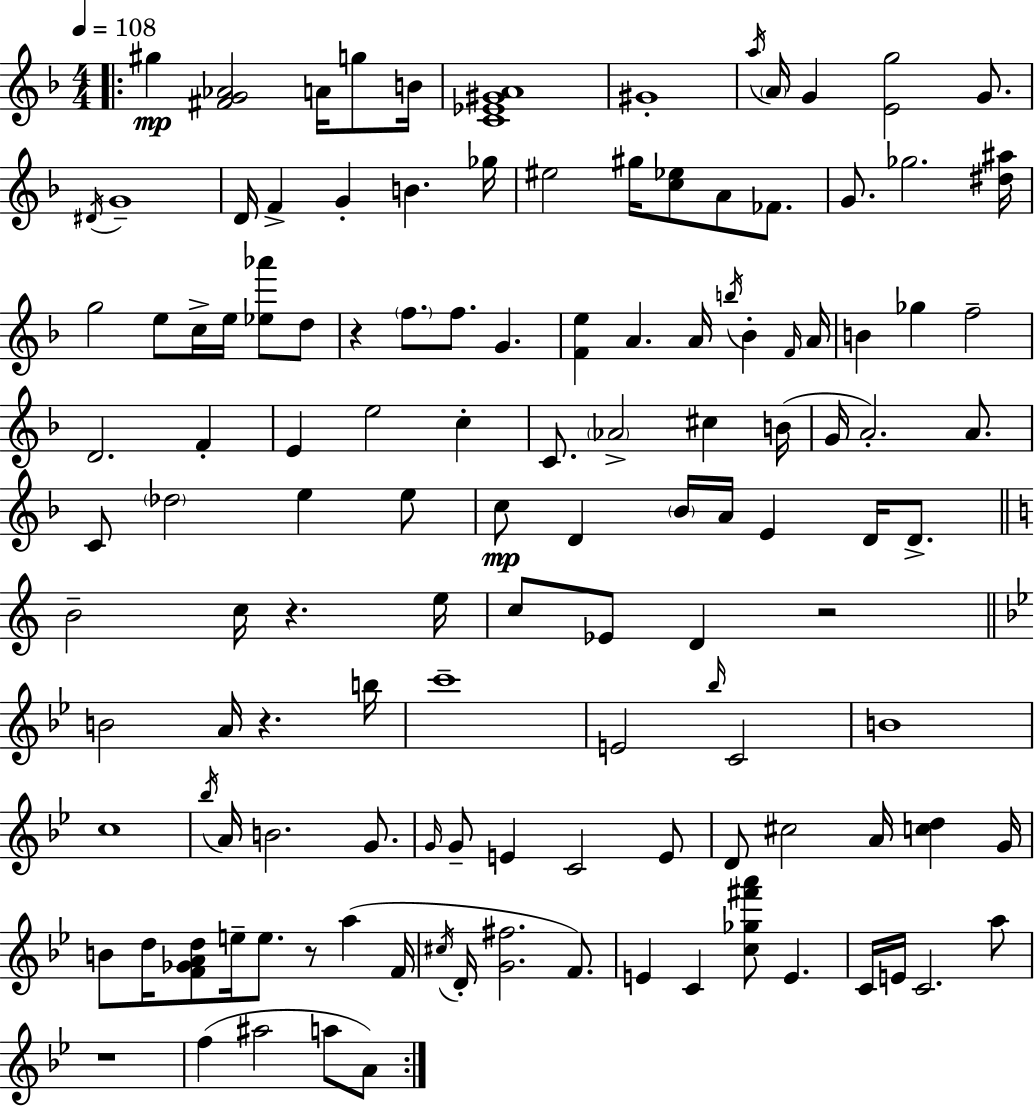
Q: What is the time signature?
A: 4/4